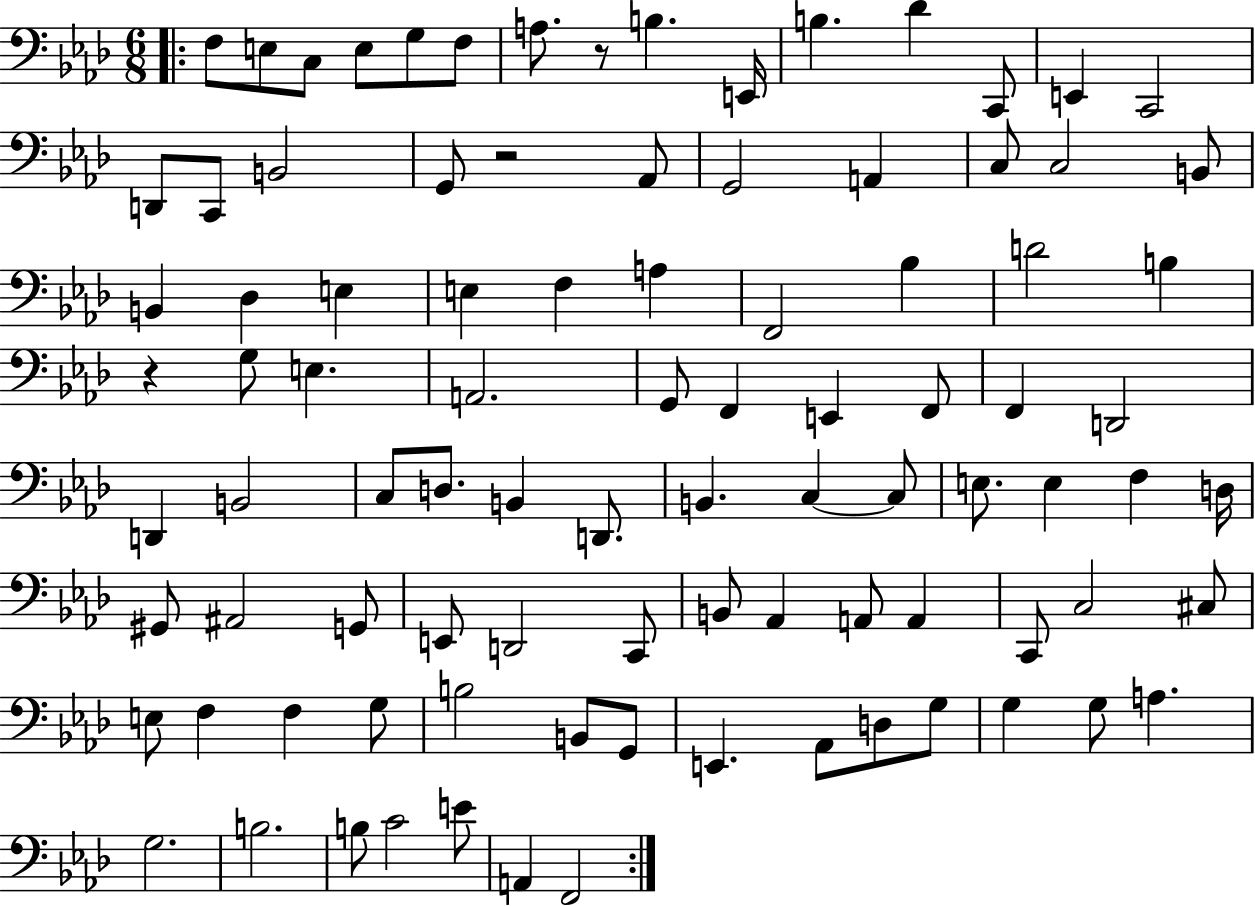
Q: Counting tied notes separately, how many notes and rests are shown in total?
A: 93